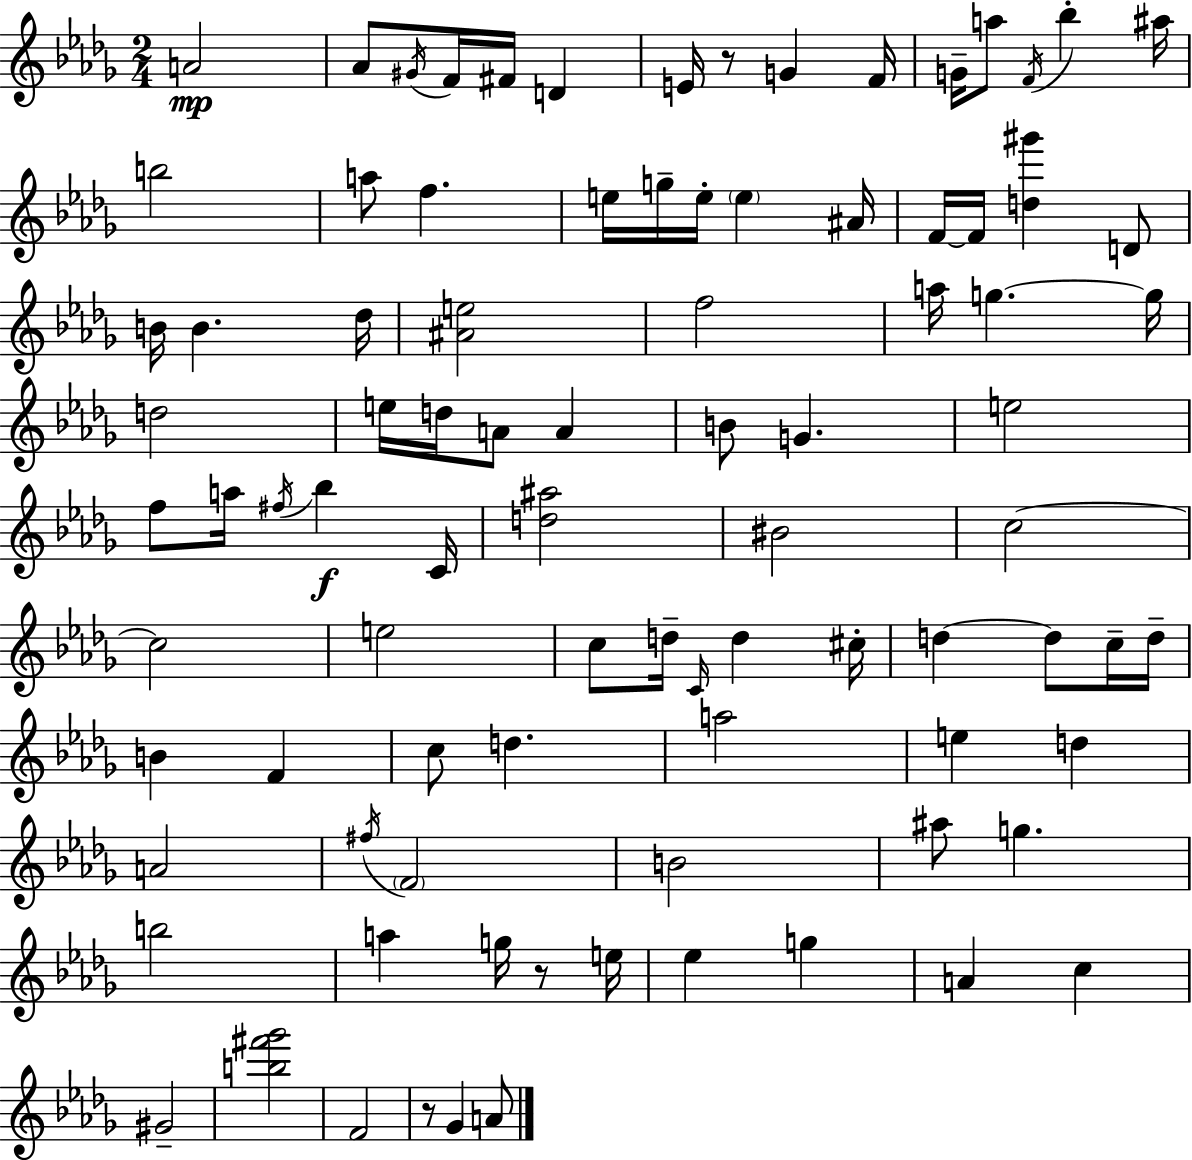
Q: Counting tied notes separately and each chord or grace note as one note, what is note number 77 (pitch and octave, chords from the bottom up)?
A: G5